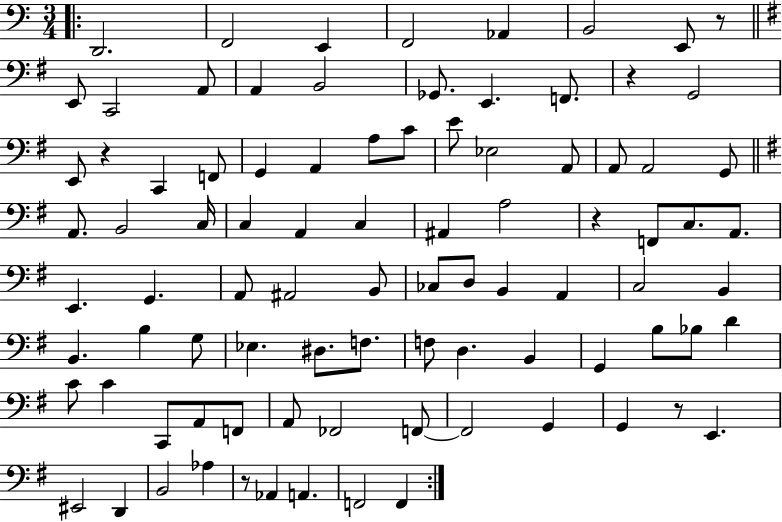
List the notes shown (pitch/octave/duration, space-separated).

D2/h. F2/h E2/q F2/h Ab2/q B2/h E2/e R/e E2/e C2/h A2/e A2/q B2/h Gb2/e. E2/q. F2/e. R/q G2/h E2/e R/q C2/q F2/e G2/q A2/q A3/e C4/e E4/e Eb3/h A2/e A2/e A2/h G2/e A2/e. B2/h C3/s C3/q A2/q C3/q A#2/q A3/h R/q F2/e C3/e. A2/e. E2/q. G2/q. A2/e A#2/h B2/e Cb3/e D3/e B2/q A2/q C3/h B2/q B2/q. B3/q G3/e Eb3/q. D#3/e. F3/e. F3/e D3/q. B2/q G2/q B3/e Bb3/e D4/q C4/e C4/q C2/e A2/e F2/e A2/e Fb2/h F2/e F2/h G2/q G2/q R/e E2/q. E#2/h D2/q B2/h Ab3/q R/e Ab2/q A2/q. F2/h F2/q